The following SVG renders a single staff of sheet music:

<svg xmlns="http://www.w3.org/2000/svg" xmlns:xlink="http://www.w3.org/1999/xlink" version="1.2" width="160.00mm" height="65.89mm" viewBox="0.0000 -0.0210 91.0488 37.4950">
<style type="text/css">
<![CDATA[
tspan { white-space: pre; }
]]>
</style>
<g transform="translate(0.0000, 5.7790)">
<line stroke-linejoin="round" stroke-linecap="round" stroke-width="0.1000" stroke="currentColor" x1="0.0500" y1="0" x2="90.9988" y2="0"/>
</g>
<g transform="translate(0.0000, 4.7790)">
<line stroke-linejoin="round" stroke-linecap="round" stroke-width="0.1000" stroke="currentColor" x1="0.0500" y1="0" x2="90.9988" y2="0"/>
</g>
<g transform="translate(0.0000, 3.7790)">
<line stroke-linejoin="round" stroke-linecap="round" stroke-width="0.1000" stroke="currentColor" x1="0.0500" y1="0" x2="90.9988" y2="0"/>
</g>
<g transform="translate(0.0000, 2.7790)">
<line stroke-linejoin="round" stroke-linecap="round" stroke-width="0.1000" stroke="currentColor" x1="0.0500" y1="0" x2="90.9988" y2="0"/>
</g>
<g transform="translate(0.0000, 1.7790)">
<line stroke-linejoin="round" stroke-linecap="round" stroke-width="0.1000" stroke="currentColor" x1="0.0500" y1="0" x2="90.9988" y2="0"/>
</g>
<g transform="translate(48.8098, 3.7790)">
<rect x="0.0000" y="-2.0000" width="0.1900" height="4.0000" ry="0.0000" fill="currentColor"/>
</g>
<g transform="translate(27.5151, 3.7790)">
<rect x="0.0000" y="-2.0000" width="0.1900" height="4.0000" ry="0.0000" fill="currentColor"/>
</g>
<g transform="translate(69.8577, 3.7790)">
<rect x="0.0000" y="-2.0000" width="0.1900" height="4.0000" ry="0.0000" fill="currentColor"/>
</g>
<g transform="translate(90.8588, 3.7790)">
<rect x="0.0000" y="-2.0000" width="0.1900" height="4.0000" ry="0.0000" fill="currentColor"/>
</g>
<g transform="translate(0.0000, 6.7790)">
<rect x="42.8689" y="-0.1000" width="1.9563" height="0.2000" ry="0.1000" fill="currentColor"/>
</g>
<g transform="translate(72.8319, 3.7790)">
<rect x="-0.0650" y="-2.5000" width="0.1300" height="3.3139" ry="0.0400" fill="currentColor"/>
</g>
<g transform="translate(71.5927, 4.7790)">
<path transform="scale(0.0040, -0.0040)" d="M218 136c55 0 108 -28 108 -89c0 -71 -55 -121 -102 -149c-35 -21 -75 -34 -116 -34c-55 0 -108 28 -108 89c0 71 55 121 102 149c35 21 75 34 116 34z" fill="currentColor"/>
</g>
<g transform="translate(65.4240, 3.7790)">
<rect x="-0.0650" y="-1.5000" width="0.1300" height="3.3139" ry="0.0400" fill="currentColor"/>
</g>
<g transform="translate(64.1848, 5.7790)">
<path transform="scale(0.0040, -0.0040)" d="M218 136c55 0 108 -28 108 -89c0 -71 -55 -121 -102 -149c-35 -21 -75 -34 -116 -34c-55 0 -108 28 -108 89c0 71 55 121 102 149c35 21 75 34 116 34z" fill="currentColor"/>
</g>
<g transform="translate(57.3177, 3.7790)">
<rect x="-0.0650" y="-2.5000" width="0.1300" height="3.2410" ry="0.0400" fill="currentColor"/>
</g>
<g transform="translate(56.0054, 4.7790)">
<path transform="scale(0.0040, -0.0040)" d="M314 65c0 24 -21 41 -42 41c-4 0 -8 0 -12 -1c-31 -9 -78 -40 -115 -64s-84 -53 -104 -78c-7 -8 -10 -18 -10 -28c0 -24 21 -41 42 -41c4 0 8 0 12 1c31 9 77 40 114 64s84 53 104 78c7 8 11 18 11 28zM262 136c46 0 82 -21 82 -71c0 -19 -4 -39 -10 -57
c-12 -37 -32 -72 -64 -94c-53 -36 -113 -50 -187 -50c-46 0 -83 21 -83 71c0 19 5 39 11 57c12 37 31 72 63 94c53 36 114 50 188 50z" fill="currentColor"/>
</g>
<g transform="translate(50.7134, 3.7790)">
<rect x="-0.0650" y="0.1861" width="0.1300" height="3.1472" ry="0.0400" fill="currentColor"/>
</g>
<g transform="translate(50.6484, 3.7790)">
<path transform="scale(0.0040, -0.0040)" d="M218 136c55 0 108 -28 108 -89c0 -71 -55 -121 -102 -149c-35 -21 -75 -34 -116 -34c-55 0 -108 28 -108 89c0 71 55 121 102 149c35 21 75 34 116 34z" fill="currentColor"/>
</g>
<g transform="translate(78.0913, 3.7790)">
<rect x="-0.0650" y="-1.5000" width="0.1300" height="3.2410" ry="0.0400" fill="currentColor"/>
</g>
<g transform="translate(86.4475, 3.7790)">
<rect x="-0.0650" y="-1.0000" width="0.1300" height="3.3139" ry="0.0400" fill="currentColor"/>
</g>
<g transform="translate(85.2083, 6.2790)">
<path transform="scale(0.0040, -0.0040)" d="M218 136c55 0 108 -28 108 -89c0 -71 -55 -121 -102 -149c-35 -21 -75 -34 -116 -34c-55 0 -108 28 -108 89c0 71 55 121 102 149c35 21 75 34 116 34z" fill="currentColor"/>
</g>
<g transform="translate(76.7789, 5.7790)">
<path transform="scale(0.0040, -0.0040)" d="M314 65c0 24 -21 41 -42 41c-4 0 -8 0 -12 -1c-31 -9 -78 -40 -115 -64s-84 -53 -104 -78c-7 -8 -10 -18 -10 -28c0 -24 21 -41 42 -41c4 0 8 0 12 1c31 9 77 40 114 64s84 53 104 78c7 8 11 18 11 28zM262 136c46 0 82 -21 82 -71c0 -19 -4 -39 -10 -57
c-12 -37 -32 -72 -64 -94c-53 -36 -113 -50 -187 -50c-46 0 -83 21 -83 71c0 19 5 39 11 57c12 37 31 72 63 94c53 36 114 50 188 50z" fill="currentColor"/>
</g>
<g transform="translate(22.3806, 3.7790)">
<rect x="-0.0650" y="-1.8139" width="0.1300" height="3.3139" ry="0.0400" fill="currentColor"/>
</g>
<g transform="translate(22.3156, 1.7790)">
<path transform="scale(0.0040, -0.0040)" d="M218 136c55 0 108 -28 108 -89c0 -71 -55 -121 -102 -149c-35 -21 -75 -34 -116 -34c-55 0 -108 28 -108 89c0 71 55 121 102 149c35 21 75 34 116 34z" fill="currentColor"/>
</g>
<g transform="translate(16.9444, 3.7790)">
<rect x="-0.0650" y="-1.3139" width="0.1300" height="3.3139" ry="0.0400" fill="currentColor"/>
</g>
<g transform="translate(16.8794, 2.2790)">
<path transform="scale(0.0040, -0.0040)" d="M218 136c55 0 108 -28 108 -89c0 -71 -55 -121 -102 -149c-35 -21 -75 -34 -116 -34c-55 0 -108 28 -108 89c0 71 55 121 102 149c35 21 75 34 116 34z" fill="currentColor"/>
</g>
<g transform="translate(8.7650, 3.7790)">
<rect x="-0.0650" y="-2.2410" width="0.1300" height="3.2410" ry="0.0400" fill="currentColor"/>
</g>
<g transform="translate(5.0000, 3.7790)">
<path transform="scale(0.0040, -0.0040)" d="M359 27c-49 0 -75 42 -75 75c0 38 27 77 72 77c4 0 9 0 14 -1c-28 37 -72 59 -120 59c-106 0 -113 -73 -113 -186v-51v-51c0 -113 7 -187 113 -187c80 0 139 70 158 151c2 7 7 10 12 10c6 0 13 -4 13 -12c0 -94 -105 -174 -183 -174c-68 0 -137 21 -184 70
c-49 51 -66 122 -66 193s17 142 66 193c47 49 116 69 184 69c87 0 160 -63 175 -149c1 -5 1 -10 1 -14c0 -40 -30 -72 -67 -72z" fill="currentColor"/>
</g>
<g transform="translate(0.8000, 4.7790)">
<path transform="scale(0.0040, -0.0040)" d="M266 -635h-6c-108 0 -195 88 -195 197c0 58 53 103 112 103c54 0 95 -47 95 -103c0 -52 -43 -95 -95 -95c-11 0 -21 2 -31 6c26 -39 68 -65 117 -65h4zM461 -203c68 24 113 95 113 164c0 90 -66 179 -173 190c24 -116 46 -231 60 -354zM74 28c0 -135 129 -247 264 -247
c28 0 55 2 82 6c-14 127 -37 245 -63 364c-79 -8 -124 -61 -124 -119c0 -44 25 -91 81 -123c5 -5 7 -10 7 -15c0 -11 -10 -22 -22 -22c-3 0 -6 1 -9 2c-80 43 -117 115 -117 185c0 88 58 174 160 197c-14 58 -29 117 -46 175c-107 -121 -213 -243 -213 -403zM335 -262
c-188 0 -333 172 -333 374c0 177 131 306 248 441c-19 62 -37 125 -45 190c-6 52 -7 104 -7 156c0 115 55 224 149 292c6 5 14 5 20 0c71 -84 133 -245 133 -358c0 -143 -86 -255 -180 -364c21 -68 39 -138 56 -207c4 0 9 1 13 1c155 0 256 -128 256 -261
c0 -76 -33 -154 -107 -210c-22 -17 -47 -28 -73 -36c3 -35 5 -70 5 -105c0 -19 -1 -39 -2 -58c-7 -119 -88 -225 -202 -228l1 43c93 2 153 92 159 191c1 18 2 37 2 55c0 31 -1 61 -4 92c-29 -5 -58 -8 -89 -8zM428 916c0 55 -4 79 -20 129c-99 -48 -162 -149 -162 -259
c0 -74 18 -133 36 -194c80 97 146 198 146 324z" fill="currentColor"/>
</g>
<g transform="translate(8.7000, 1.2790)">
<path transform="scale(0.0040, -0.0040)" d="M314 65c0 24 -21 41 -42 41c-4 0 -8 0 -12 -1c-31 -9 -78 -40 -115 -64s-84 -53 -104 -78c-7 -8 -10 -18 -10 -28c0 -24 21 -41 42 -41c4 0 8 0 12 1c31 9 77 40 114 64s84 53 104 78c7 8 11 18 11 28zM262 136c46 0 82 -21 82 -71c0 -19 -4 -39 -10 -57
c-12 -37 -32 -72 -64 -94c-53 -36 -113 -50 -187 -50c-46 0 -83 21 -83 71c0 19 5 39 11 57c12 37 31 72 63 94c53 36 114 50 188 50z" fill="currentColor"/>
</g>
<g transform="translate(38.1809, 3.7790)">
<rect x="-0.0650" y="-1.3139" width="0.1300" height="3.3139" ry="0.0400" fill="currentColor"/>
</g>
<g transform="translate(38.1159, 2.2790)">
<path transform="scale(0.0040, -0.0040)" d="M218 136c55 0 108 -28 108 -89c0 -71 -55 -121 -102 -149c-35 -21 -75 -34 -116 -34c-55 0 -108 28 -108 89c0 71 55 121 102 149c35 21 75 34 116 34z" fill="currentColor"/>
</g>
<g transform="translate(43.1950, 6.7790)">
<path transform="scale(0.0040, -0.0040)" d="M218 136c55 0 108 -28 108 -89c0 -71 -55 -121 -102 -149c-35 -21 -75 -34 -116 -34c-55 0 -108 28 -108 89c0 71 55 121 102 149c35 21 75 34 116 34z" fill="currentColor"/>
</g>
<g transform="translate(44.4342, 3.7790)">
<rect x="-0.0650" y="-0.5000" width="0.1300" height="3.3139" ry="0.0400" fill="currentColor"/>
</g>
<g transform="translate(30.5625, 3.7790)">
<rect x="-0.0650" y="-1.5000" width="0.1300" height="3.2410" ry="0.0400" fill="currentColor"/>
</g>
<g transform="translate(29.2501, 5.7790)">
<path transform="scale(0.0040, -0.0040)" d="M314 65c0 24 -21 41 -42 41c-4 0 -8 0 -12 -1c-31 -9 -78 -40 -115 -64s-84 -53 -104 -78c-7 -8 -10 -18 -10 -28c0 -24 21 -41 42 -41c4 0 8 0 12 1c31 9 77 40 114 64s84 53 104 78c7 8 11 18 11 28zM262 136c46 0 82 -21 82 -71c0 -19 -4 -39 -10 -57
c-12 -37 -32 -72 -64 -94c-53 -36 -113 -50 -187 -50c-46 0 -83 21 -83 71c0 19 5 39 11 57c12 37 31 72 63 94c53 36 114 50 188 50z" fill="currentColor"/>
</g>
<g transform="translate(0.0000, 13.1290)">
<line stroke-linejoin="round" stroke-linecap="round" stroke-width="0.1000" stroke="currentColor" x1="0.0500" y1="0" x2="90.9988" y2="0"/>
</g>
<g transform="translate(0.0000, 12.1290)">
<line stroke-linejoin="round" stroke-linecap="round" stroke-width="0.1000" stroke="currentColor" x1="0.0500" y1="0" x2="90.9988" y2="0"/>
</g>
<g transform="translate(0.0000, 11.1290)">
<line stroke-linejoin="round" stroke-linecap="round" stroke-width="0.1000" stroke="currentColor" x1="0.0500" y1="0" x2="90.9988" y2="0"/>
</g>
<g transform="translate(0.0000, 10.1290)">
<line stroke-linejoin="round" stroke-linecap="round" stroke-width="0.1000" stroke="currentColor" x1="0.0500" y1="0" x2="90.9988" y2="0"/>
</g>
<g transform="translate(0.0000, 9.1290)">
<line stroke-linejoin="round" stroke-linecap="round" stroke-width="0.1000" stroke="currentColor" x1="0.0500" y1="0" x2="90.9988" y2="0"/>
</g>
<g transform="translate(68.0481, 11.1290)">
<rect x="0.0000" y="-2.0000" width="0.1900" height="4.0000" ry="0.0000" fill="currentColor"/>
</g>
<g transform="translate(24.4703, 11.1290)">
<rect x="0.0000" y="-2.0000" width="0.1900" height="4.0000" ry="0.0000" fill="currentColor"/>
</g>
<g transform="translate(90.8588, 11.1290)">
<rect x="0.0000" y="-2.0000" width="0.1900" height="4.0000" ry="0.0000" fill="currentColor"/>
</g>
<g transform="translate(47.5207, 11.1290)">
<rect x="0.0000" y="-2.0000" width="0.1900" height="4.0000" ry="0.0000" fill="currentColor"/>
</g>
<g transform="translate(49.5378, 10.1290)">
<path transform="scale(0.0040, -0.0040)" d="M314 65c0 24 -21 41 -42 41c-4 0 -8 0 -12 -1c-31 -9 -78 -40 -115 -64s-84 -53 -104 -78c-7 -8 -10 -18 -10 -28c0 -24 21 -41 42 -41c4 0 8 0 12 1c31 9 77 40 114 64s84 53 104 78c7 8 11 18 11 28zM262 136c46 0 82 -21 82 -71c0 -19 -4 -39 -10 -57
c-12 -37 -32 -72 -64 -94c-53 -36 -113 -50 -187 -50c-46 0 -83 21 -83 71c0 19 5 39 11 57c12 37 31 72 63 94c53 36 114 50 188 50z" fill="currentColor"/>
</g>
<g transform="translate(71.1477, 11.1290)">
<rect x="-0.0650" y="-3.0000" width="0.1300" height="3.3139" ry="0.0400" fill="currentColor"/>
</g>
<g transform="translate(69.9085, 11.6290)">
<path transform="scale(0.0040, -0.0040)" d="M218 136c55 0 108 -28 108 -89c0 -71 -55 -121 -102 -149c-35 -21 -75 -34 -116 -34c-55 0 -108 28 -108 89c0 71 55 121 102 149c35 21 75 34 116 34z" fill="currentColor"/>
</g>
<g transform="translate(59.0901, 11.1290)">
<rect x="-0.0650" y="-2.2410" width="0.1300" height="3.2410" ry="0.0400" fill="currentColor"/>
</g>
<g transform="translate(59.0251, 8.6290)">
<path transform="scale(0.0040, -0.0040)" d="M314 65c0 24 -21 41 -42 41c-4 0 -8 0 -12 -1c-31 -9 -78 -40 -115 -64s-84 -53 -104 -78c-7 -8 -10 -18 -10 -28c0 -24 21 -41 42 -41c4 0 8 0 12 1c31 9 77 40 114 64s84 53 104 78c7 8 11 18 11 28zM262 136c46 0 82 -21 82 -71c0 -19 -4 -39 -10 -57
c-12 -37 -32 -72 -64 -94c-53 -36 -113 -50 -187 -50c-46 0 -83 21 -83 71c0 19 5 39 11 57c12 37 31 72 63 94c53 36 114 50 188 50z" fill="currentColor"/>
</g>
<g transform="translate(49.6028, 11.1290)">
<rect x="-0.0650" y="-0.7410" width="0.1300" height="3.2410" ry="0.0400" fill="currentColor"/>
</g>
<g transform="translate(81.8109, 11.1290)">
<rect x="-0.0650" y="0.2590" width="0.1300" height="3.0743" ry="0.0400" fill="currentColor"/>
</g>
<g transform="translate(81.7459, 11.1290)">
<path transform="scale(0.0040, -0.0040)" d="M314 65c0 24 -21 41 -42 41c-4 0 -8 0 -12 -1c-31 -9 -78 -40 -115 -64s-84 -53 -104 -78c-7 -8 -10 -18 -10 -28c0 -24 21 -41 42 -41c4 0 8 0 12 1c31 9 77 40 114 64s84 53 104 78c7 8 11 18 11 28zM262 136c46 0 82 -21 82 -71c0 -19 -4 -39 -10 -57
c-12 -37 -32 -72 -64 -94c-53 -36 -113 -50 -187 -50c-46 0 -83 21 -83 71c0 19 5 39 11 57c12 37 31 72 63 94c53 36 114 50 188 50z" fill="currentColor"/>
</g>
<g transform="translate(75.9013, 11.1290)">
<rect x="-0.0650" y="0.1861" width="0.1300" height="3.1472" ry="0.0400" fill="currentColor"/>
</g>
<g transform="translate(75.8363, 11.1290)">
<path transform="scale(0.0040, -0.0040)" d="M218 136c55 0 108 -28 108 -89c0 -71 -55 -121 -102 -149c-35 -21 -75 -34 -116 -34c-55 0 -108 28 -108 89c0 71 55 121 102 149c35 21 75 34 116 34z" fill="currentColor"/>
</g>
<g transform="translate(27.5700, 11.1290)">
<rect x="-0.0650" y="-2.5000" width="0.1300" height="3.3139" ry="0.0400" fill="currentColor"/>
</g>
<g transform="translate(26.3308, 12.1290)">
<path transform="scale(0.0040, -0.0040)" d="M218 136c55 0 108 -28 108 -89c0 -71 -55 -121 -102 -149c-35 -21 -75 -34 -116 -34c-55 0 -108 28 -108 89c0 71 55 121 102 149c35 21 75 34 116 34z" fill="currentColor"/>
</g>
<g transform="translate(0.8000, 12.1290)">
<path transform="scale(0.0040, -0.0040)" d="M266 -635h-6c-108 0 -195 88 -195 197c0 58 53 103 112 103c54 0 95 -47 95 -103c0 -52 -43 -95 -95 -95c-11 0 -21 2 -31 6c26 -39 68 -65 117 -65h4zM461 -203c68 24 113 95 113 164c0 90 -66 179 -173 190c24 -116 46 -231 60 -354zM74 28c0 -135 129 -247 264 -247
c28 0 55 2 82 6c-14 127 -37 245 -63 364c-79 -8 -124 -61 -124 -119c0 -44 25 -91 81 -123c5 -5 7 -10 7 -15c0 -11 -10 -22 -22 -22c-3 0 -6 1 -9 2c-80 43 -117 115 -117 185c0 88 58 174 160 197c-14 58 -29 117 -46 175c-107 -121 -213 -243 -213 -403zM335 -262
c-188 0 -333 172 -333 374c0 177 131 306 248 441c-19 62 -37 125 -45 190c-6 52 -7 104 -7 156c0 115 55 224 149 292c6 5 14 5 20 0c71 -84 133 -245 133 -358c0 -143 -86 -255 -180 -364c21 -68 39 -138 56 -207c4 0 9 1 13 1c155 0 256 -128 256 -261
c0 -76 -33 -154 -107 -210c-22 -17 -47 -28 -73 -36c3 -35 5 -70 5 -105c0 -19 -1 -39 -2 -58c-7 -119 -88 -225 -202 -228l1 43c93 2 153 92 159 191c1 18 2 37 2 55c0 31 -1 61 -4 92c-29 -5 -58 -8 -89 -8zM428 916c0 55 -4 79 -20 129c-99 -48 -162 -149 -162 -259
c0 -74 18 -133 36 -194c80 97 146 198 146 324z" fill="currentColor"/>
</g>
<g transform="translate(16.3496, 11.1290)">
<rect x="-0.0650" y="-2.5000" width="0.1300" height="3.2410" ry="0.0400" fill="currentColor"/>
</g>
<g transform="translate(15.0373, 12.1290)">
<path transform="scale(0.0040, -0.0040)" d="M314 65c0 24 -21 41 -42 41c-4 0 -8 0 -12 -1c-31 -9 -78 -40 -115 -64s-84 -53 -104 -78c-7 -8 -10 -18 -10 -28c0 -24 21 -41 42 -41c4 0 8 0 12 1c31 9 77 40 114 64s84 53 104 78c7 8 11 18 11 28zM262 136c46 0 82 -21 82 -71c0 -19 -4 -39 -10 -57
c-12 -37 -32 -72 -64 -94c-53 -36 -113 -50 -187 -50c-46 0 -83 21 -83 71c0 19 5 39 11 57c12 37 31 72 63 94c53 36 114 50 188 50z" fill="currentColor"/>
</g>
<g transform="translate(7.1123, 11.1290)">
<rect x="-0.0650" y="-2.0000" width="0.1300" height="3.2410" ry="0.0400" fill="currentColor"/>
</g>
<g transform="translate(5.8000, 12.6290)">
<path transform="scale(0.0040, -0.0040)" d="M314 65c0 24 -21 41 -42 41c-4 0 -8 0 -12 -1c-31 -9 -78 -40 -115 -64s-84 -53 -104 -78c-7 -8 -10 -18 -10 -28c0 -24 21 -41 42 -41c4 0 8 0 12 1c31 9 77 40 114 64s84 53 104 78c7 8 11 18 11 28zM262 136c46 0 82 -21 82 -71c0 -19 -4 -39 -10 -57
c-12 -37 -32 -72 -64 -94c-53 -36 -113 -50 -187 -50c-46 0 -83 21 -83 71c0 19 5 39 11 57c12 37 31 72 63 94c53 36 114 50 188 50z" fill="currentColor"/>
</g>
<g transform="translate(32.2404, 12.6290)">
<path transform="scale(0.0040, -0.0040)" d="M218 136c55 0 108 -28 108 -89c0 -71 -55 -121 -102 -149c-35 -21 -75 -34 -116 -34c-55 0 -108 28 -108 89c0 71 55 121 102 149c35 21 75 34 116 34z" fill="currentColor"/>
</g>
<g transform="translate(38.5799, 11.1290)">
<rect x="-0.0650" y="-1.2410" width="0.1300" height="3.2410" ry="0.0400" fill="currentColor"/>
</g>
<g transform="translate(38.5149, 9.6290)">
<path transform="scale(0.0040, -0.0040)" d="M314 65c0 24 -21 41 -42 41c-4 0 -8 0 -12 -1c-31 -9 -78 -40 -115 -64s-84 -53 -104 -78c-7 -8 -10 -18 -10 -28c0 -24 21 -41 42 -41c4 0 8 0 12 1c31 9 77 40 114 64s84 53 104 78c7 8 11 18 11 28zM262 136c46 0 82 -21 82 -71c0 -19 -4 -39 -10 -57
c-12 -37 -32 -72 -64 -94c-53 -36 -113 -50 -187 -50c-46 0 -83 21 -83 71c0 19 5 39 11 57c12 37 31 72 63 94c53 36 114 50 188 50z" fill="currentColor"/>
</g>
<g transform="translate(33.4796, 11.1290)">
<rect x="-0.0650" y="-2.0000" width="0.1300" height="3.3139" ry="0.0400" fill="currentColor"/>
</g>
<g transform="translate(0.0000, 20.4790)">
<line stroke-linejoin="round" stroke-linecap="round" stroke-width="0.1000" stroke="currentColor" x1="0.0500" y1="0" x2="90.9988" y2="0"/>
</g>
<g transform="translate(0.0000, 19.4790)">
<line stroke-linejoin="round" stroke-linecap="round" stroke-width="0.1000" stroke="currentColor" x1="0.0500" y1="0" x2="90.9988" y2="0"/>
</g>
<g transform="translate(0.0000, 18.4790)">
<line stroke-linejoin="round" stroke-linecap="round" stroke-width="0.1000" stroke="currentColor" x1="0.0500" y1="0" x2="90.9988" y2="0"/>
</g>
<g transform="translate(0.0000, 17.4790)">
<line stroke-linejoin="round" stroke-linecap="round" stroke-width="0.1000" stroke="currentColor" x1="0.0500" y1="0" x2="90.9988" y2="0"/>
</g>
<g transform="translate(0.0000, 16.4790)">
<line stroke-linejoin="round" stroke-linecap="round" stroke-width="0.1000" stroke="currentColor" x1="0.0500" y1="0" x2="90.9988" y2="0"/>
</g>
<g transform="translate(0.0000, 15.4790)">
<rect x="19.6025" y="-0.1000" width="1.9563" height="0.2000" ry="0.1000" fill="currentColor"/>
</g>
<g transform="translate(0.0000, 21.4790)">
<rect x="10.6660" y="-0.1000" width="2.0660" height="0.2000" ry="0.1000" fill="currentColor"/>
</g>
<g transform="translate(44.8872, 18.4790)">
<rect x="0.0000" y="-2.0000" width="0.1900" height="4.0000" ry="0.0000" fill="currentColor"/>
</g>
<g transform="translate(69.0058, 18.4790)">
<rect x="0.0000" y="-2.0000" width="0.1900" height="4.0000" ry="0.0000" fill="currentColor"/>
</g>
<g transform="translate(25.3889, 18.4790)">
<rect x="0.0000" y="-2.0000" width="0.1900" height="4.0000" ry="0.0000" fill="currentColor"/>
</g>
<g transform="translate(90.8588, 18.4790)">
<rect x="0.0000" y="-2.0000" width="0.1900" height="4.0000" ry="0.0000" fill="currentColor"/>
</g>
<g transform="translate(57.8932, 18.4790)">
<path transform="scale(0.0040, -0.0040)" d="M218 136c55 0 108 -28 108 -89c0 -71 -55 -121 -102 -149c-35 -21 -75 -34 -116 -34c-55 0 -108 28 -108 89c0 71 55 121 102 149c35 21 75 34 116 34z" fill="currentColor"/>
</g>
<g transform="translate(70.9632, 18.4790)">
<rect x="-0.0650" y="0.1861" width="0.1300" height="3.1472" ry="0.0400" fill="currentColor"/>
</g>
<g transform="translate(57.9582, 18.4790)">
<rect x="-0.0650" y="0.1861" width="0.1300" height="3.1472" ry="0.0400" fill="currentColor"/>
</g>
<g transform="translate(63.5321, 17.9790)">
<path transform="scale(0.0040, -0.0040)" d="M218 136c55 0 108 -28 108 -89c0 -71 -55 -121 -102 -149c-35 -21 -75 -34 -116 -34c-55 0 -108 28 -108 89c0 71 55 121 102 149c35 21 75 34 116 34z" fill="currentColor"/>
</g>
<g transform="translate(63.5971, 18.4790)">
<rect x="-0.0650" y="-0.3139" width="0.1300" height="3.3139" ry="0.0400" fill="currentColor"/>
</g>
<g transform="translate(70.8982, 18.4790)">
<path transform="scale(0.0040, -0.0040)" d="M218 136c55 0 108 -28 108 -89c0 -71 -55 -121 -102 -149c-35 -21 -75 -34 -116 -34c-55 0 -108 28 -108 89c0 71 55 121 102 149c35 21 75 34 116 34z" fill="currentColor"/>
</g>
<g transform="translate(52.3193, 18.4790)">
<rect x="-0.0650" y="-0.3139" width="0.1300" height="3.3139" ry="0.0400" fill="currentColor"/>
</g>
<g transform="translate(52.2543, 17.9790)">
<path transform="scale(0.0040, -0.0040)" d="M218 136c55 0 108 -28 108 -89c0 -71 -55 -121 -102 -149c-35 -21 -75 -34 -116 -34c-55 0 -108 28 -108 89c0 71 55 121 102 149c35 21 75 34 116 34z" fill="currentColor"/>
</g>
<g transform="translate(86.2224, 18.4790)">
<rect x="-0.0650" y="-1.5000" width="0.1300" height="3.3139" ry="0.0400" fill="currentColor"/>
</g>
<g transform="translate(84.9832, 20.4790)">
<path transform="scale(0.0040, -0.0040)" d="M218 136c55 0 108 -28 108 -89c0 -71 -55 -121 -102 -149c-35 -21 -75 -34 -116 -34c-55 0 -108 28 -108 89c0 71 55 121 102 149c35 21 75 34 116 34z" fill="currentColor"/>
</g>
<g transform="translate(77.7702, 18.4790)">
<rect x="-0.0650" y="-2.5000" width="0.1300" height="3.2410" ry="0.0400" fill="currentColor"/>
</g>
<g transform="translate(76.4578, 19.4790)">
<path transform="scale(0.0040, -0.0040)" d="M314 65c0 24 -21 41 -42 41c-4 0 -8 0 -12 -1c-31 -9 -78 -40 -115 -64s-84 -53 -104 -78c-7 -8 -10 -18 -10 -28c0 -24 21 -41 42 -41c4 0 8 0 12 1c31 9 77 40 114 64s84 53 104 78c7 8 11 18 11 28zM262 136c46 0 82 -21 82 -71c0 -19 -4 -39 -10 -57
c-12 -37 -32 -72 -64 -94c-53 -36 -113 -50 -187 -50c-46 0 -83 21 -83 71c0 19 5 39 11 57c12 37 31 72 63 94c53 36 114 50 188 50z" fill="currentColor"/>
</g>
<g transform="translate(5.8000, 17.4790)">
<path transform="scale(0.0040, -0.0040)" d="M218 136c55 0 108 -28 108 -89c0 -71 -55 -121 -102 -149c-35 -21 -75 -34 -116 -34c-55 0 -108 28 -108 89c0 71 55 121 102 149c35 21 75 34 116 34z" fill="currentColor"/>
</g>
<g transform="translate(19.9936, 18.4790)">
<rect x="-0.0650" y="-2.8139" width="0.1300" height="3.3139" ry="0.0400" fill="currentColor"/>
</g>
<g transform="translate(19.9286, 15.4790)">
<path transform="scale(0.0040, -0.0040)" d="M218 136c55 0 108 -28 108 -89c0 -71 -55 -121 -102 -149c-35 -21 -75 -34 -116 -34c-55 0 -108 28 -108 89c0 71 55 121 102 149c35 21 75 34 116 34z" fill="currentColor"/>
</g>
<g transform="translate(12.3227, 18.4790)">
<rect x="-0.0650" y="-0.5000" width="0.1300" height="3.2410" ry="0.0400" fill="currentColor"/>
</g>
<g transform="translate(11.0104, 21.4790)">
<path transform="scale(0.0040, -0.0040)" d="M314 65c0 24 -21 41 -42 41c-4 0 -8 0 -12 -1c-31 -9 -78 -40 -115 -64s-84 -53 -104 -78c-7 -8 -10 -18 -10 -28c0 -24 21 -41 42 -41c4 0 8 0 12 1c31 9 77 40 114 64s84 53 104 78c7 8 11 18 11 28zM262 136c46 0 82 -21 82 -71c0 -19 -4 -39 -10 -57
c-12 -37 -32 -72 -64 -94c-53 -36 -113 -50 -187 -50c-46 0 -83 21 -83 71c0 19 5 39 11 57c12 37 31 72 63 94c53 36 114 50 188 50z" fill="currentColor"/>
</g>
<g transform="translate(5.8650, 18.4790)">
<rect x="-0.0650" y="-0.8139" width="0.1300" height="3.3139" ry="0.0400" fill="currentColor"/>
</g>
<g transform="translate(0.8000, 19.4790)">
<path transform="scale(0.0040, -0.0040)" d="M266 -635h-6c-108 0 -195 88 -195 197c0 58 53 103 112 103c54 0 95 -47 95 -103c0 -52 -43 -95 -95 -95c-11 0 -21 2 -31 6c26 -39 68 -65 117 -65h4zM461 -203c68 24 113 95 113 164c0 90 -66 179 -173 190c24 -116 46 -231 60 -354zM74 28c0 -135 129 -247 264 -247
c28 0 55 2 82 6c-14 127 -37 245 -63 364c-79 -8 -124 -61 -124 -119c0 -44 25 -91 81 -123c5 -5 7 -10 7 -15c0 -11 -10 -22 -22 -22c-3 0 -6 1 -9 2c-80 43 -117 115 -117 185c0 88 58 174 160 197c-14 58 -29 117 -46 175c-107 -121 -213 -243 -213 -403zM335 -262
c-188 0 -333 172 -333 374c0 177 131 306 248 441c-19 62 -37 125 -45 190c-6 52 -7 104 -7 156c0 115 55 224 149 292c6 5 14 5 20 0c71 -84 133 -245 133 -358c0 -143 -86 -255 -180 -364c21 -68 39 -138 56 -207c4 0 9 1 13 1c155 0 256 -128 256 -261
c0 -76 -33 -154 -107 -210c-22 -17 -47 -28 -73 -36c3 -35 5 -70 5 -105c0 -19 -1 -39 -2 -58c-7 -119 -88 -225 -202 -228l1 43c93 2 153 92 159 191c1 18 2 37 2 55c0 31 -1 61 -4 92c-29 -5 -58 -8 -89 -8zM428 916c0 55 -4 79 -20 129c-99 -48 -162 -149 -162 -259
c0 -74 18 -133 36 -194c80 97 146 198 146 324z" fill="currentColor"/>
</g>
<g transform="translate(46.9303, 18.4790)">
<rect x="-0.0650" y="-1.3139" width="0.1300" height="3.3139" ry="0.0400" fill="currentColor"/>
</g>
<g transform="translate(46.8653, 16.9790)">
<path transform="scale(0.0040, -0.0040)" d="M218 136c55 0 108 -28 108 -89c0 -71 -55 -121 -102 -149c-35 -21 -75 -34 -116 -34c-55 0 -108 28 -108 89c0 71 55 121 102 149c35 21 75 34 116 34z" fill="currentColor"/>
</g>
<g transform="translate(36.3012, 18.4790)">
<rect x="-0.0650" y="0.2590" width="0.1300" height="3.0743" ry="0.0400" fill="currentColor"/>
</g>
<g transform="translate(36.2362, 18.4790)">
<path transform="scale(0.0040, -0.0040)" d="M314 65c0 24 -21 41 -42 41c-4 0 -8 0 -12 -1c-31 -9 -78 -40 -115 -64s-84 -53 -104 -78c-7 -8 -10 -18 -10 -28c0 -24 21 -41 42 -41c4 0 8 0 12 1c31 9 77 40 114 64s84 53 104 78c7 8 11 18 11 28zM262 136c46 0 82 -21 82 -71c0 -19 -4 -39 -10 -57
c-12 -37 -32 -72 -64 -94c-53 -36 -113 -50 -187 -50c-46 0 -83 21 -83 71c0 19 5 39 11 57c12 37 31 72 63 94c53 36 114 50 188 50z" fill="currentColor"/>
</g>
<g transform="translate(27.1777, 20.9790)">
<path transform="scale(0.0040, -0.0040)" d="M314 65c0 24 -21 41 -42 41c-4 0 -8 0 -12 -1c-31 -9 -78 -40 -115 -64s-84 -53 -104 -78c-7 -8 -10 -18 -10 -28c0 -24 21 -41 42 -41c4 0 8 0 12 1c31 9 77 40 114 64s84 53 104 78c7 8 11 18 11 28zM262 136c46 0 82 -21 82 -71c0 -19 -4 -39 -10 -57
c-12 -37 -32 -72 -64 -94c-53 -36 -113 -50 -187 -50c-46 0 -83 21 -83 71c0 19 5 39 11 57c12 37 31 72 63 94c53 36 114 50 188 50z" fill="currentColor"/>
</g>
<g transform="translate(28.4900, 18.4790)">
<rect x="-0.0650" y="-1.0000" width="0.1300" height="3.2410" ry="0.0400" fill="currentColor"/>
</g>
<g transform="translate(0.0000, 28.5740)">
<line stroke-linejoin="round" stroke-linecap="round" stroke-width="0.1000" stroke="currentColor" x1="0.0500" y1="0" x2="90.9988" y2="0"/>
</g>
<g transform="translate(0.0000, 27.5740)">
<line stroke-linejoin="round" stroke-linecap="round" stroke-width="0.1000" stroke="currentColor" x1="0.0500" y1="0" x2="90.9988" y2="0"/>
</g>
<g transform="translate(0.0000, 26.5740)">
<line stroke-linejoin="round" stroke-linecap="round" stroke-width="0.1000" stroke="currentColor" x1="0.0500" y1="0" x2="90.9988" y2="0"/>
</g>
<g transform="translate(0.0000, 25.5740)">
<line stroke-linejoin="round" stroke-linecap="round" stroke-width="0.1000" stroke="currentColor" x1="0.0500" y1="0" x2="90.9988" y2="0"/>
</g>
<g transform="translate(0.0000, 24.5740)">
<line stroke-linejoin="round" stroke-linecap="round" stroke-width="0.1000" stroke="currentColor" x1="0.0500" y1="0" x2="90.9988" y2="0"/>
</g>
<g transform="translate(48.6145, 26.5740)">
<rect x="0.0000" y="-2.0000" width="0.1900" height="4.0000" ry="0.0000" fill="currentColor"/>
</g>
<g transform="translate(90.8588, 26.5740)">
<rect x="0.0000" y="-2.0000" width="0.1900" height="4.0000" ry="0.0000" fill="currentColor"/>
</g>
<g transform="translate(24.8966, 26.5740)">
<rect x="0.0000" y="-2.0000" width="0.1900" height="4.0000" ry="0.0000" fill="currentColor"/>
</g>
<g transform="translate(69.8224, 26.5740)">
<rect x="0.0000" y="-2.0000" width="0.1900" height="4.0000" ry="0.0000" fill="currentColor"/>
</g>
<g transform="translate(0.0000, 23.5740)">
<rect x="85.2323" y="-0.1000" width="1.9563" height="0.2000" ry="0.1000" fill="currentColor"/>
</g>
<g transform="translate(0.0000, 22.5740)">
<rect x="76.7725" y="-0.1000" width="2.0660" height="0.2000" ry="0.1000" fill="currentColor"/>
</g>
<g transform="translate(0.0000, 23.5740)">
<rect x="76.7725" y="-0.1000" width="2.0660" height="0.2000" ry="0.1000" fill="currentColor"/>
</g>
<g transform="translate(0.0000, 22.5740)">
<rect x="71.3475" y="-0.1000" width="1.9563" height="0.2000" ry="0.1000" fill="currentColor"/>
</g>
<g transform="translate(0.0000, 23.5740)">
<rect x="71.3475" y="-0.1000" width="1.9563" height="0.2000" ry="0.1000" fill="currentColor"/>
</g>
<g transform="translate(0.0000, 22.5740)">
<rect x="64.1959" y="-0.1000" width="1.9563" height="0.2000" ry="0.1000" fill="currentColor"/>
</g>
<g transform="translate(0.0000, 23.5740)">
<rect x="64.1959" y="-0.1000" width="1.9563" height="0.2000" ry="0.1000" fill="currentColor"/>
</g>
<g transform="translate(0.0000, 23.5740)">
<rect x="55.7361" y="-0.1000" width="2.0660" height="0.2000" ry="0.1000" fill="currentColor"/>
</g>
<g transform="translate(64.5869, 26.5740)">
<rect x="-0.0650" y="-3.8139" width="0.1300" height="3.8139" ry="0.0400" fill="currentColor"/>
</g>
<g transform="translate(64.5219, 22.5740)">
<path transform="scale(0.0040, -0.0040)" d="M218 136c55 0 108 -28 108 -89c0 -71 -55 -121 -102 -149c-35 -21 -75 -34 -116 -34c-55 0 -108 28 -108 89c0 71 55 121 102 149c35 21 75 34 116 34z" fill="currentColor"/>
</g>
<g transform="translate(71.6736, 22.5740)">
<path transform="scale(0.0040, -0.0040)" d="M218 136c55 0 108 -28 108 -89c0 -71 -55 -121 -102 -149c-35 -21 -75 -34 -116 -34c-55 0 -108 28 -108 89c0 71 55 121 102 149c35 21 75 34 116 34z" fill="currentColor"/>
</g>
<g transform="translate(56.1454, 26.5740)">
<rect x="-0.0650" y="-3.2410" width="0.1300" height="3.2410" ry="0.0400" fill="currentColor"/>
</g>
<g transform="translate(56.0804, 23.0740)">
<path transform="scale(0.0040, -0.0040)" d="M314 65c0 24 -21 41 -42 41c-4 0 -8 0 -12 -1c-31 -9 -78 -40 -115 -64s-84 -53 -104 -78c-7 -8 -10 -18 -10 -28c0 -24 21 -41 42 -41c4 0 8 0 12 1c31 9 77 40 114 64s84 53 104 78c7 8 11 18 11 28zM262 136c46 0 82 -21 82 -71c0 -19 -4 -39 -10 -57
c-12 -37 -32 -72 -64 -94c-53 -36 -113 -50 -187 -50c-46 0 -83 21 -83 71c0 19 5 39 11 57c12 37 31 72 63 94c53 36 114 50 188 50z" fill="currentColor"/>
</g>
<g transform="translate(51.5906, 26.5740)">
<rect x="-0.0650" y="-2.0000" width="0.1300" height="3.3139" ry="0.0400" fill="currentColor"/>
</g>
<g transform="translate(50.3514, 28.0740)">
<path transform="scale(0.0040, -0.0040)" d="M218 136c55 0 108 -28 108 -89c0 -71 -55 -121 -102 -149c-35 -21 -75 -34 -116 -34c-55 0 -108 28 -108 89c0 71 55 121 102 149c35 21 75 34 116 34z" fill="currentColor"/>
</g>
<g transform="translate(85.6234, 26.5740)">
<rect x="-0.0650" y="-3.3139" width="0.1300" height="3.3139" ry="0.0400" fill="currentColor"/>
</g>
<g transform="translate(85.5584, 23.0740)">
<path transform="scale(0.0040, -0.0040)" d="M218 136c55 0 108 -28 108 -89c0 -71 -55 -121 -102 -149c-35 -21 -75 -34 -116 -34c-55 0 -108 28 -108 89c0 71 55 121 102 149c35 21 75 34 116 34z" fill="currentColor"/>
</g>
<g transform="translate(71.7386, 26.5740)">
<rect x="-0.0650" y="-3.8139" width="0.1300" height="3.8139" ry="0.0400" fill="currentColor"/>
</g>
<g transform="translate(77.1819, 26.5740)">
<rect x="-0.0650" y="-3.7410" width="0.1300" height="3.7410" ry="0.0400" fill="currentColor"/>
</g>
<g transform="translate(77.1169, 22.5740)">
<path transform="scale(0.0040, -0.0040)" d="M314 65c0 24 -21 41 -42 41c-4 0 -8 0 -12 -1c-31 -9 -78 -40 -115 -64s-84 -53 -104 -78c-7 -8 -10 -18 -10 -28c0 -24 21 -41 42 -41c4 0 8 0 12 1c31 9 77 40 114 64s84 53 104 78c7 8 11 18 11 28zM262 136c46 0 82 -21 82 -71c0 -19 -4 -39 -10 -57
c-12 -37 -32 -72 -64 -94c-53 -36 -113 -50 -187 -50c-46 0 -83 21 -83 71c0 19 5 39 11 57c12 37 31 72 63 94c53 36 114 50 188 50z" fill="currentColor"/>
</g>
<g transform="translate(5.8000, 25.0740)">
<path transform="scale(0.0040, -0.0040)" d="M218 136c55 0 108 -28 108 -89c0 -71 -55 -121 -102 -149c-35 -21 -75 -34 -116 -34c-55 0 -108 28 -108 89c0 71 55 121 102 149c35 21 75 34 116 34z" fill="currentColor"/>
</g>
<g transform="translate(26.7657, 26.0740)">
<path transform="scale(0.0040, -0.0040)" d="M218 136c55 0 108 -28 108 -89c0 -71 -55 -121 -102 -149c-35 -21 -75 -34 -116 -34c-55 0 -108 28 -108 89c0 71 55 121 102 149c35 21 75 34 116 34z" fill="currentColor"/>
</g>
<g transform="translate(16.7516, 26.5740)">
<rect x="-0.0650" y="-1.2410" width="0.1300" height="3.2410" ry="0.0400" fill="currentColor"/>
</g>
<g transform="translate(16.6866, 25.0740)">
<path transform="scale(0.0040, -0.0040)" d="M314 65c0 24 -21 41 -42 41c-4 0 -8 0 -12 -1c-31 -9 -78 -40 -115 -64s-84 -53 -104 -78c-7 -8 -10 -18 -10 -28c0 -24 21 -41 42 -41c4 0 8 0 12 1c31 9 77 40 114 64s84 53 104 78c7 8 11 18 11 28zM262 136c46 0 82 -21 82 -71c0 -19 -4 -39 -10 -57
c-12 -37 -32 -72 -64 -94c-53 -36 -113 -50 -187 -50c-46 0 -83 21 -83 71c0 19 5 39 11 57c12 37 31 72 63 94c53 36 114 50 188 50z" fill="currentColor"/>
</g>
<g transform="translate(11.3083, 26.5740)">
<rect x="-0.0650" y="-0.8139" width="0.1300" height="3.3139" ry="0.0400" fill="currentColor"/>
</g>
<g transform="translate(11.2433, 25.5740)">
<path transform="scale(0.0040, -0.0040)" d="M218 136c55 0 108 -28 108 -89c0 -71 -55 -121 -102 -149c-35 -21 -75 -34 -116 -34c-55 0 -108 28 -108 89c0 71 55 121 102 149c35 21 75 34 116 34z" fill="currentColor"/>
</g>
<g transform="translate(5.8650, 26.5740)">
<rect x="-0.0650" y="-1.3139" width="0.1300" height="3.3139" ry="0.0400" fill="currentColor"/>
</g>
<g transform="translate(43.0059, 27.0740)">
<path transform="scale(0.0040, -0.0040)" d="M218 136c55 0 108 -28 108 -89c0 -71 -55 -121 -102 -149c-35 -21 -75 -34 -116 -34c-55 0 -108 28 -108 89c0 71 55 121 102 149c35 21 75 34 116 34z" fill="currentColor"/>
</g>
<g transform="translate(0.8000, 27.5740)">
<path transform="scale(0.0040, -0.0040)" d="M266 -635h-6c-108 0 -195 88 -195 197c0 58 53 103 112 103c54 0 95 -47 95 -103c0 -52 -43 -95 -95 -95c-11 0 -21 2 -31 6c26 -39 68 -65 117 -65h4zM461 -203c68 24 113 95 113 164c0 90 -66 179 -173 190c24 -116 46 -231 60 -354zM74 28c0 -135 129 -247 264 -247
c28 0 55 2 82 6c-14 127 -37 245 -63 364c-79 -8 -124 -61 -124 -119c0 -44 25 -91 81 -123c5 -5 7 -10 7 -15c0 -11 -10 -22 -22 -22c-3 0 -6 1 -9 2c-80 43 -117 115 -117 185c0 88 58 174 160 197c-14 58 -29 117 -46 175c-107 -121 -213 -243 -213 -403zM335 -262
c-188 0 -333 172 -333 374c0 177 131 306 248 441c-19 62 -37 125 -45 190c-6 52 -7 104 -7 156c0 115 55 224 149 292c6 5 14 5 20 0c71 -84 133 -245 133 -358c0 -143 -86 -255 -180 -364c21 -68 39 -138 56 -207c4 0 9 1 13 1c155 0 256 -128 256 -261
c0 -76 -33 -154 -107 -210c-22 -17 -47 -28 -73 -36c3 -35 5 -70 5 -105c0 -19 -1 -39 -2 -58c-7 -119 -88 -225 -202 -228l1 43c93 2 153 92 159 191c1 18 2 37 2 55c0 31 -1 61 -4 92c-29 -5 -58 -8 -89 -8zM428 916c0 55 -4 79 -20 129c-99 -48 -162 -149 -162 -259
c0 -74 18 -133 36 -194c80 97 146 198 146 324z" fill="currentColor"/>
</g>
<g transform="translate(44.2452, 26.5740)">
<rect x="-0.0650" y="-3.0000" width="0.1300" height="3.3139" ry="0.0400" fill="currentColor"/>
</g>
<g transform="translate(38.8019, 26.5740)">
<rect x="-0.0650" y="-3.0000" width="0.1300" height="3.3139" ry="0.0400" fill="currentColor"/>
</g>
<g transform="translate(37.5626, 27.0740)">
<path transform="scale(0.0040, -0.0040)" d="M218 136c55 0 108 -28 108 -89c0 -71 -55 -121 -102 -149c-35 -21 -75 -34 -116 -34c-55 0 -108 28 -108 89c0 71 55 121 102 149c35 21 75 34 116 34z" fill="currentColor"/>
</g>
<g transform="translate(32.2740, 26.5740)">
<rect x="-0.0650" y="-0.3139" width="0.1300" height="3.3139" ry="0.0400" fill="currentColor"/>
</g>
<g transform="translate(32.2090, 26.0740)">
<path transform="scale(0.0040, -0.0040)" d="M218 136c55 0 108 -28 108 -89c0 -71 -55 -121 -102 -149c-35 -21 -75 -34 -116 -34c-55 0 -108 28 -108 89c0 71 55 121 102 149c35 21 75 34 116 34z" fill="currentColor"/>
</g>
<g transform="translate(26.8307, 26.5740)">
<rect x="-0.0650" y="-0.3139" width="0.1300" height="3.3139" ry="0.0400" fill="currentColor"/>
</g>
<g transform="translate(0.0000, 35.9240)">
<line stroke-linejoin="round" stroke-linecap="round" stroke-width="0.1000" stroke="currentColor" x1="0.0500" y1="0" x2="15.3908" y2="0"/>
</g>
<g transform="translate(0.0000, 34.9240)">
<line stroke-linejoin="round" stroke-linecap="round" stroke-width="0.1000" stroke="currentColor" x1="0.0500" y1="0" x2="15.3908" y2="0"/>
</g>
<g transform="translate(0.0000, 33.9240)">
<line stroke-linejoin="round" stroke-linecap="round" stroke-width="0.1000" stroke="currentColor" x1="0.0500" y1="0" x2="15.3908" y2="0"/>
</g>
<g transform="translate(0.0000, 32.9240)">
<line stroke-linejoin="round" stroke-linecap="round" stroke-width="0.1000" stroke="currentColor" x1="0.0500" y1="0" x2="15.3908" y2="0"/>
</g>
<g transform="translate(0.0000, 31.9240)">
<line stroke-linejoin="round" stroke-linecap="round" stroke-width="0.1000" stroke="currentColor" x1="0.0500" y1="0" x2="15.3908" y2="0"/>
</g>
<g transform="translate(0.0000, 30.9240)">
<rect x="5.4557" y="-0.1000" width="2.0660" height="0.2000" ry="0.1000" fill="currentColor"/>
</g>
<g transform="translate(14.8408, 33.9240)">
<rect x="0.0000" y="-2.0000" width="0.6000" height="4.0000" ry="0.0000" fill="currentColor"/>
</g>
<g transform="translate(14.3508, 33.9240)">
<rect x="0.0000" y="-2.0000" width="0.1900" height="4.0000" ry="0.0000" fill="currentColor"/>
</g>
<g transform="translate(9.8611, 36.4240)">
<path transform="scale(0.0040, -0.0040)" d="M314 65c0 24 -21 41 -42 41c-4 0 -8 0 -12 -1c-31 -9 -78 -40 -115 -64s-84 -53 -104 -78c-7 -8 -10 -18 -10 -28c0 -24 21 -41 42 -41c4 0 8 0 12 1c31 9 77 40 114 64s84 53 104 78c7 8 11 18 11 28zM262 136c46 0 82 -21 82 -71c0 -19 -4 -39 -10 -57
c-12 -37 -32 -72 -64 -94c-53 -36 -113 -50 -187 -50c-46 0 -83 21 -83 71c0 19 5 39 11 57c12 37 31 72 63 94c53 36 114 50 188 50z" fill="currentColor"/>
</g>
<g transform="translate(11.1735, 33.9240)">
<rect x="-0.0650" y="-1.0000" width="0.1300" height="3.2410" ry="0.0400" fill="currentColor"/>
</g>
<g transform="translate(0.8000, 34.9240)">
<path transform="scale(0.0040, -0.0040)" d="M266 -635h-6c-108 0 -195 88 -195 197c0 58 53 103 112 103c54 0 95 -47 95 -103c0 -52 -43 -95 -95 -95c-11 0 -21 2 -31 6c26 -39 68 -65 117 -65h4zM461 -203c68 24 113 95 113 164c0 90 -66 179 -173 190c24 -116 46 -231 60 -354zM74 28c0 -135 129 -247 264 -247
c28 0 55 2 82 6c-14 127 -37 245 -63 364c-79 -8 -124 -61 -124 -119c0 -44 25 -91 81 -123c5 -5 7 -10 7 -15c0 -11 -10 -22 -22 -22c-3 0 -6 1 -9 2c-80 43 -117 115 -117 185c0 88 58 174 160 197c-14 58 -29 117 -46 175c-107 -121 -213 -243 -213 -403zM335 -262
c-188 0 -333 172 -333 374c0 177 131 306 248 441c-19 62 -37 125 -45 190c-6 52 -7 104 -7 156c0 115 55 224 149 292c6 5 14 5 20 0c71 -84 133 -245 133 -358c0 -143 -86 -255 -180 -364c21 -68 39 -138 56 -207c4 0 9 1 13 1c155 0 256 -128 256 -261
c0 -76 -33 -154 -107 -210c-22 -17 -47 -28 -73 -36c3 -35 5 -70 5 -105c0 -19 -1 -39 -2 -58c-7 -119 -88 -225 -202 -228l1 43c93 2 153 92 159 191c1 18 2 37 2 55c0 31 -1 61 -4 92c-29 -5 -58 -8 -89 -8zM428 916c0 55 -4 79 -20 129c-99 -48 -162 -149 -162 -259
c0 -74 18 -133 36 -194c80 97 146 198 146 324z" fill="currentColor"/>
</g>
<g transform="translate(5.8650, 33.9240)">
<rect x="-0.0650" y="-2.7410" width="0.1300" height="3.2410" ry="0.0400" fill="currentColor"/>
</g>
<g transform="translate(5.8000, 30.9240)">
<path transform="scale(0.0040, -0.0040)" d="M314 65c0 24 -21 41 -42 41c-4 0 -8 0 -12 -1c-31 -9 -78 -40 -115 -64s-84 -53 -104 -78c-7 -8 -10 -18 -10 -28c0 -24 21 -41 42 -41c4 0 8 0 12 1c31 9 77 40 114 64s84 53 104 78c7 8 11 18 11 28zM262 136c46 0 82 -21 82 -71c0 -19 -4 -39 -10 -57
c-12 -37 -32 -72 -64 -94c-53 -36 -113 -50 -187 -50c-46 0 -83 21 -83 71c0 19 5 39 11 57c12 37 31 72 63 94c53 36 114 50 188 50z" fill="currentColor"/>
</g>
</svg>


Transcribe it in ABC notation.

X:1
T:
M:C
L:1/8
K:C
g4 e2 f2 | E4 e2 C2 | B2 G4 E2 | G2 E4 D2 |
F4 G4 | G2 F2 e4 | d4 g4 | A2 B2 B4 |
d2 C4 a2 | D4 B4 | e2 c2 B2 c2 | B2 G4 E2 |
e2 d2 e4 | c2 c2 A2 A2 | F2 b4 c'2 | c'2 c'4 b2 |
a4 D4 |]